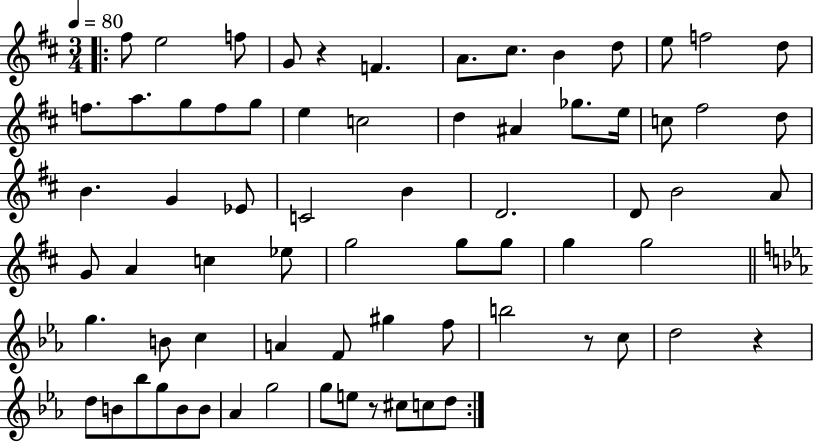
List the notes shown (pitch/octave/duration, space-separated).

F#5/e E5/h F5/e G4/e R/q F4/q. A4/e. C#5/e. B4/q D5/e E5/e F5/h D5/e F5/e. A5/e. G5/e F5/e G5/e E5/q C5/h D5/q A#4/q Gb5/e. E5/s C5/e F#5/h D5/e B4/q. G4/q Eb4/e C4/h B4/q D4/h. D4/e B4/h A4/e G4/e A4/q C5/q Eb5/e G5/h G5/e G5/e G5/q G5/h G5/q. B4/e C5/q A4/q F4/e G#5/q F5/e B5/h R/e C5/e D5/h R/q D5/e B4/e Bb5/e G5/e B4/e B4/e Ab4/q G5/h G5/e E5/e R/e C#5/e C5/e D5/e